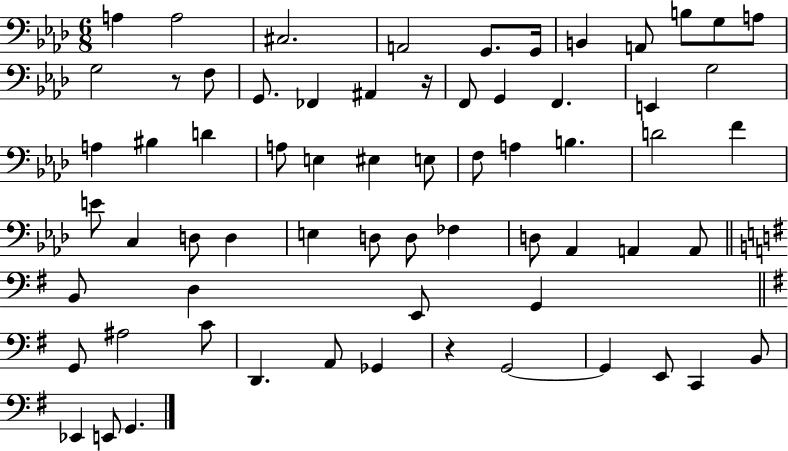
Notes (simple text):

A3/q A3/h C#3/h. A2/h G2/e. G2/s B2/q A2/e B3/e G3/e A3/e G3/h R/e F3/e G2/e. Fb2/q A#2/q R/s F2/e G2/q F2/q. E2/q G3/h A3/q B#3/q D4/q A3/e E3/q E#3/q E3/e F3/e A3/q B3/q. D4/h F4/q E4/e C3/q D3/e D3/q E3/q D3/e D3/e Fb3/q D3/e Ab2/q A2/q A2/e B2/e D3/q E2/e G2/q G2/e A#3/h C4/e D2/q. A2/e Gb2/q R/q G2/h G2/q E2/e C2/q B2/e Eb2/q E2/e G2/q.